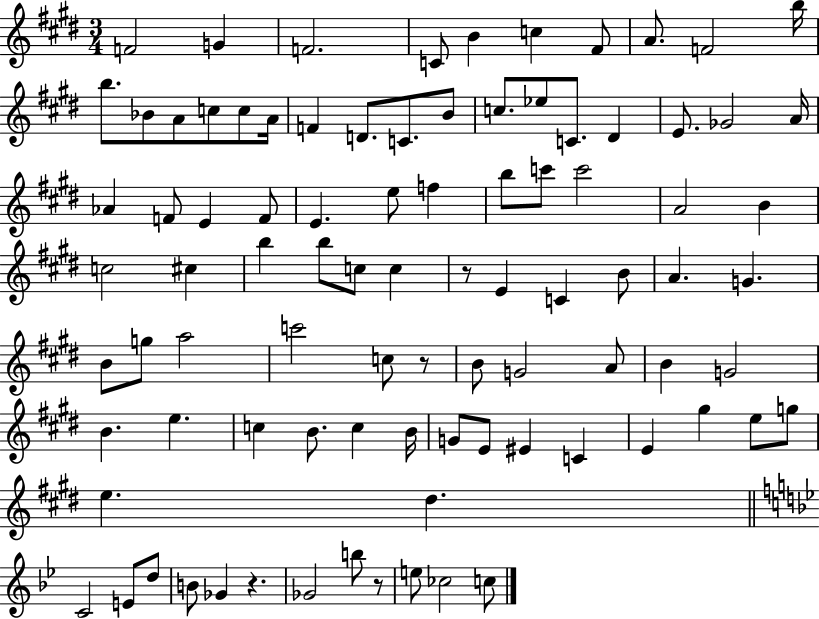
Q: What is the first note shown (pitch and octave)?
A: F4